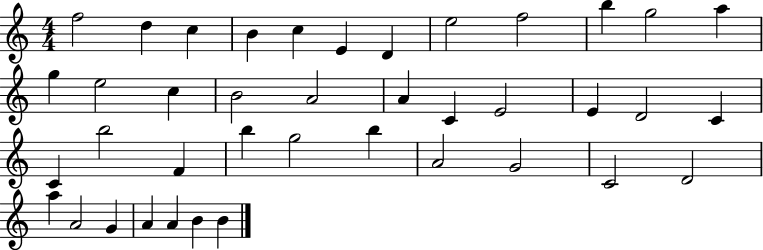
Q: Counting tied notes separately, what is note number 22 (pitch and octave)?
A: D4